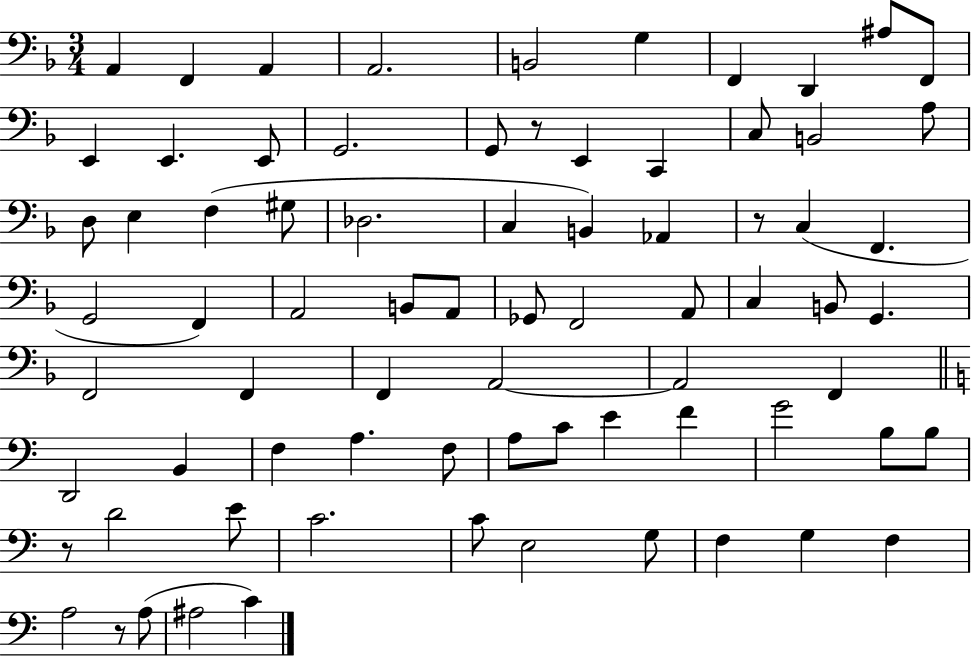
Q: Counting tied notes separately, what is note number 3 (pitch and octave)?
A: A2